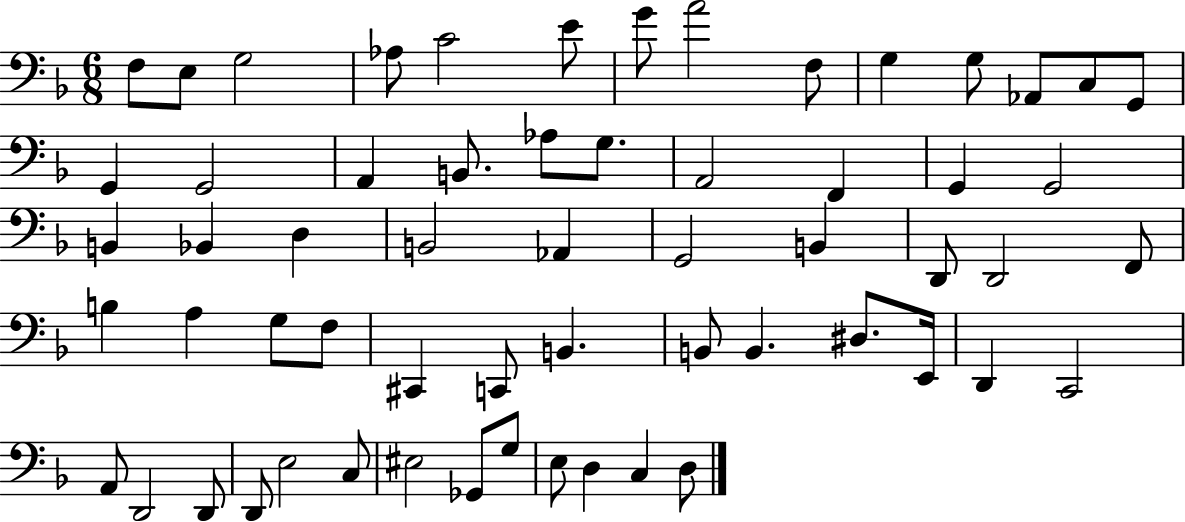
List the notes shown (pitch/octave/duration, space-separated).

F3/e E3/e G3/h Ab3/e C4/h E4/e G4/e A4/h F3/e G3/q G3/e Ab2/e C3/e G2/e G2/q G2/h A2/q B2/e. Ab3/e G3/e. A2/h F2/q G2/q G2/h B2/q Bb2/q D3/q B2/h Ab2/q G2/h B2/q D2/e D2/h F2/e B3/q A3/q G3/e F3/e C#2/q C2/e B2/q. B2/e B2/q. D#3/e. E2/s D2/q C2/h A2/e D2/h D2/e D2/e E3/h C3/e E#3/h Gb2/e G3/e E3/e D3/q C3/q D3/e